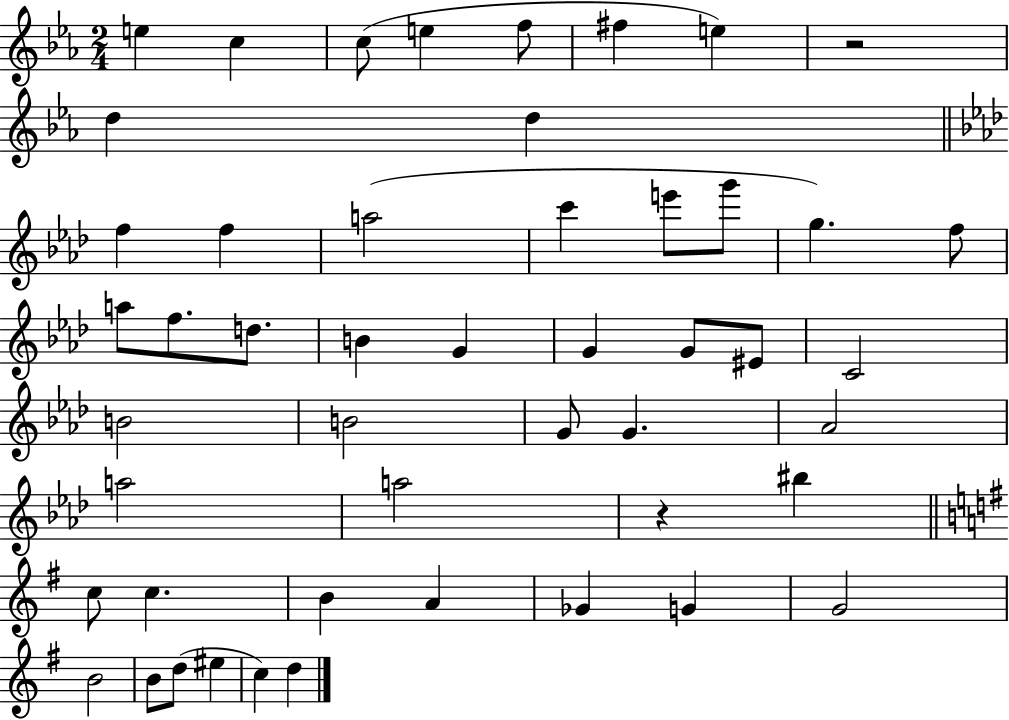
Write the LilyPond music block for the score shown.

{
  \clef treble
  \numericTimeSignature
  \time 2/4
  \key ees \major
  e''4 c''4 | c''8( e''4 f''8 | fis''4 e''4) | r2 | \break d''4 d''4 | \bar "||" \break \key f \minor f''4 f''4 | a''2( | c'''4 e'''8 g'''8 | g''4.) f''8 | \break a''8 f''8. d''8. | b'4 g'4 | g'4 g'8 eis'8 | c'2 | \break b'2 | b'2 | g'8 g'4. | aes'2 | \break a''2 | a''2 | r4 bis''4 | \bar "||" \break \key e \minor c''8 c''4. | b'4 a'4 | ges'4 g'4 | g'2 | \break b'2 | b'8 d''8( eis''4 | c''4) d''4 | \bar "|."
}